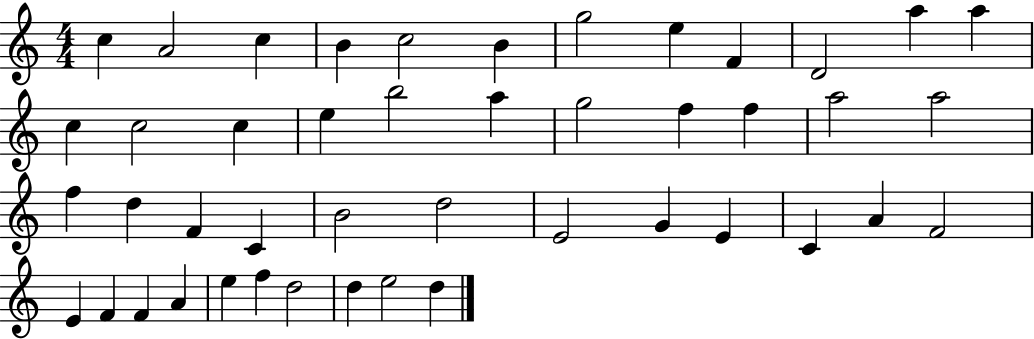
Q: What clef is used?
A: treble